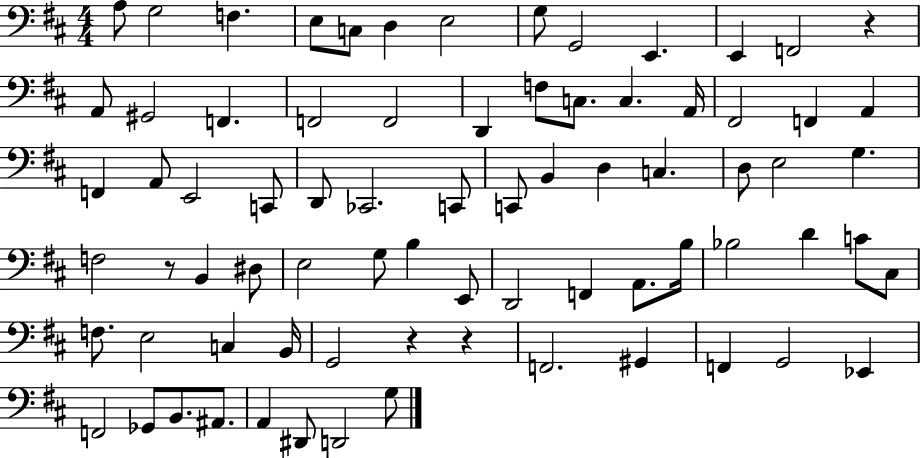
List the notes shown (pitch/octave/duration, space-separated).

A3/e G3/h F3/q. E3/e C3/e D3/q E3/h G3/e G2/h E2/q. E2/q F2/h R/q A2/e G#2/h F2/q. F2/h F2/h D2/q F3/e C3/e. C3/q. A2/s F#2/h F2/q A2/q F2/q A2/e E2/h C2/e D2/e Cb2/h. C2/e C2/e B2/q D3/q C3/q. D3/e E3/h G3/q. F3/h R/e B2/q D#3/e E3/h G3/e B3/q E2/e D2/h F2/q A2/e. B3/s Bb3/h D4/q C4/e C#3/e F3/e. E3/h C3/q B2/s G2/h R/q R/q F2/h. G#2/q F2/q G2/h Eb2/q F2/h Gb2/e B2/e. A#2/e. A2/q D#2/e D2/h G3/e